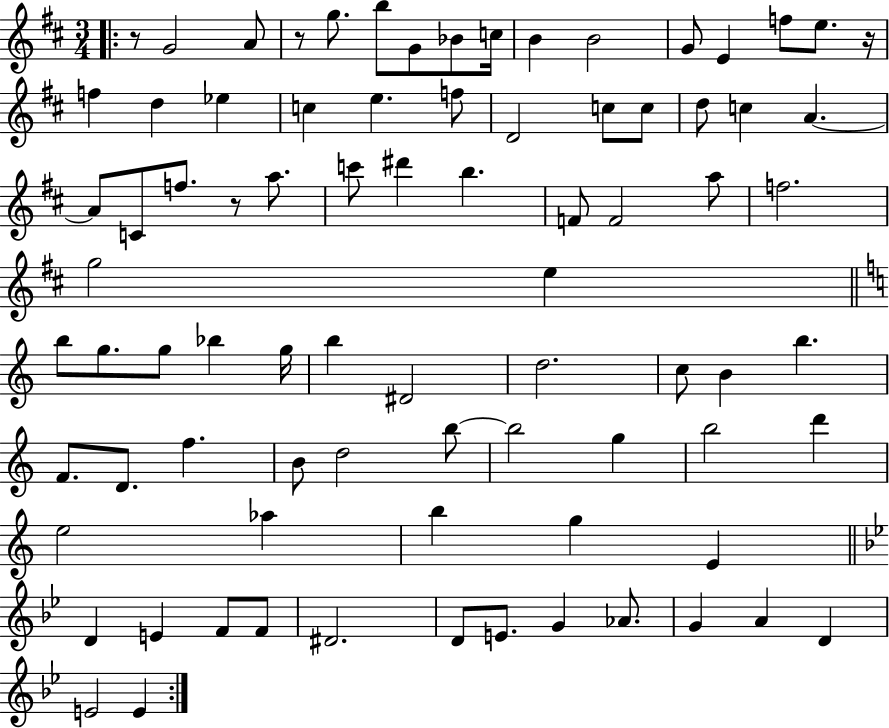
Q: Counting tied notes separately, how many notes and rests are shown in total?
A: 82